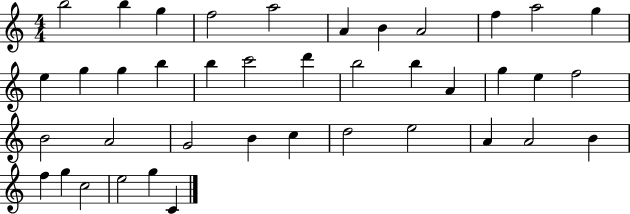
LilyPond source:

{
  \clef treble
  \numericTimeSignature
  \time 4/4
  \key c \major
  b''2 b''4 g''4 | f''2 a''2 | a'4 b'4 a'2 | f''4 a''2 g''4 | \break e''4 g''4 g''4 b''4 | b''4 c'''2 d'''4 | b''2 b''4 a'4 | g''4 e''4 f''2 | \break b'2 a'2 | g'2 b'4 c''4 | d''2 e''2 | a'4 a'2 b'4 | \break f''4 g''4 c''2 | e''2 g''4 c'4 | \bar "|."
}